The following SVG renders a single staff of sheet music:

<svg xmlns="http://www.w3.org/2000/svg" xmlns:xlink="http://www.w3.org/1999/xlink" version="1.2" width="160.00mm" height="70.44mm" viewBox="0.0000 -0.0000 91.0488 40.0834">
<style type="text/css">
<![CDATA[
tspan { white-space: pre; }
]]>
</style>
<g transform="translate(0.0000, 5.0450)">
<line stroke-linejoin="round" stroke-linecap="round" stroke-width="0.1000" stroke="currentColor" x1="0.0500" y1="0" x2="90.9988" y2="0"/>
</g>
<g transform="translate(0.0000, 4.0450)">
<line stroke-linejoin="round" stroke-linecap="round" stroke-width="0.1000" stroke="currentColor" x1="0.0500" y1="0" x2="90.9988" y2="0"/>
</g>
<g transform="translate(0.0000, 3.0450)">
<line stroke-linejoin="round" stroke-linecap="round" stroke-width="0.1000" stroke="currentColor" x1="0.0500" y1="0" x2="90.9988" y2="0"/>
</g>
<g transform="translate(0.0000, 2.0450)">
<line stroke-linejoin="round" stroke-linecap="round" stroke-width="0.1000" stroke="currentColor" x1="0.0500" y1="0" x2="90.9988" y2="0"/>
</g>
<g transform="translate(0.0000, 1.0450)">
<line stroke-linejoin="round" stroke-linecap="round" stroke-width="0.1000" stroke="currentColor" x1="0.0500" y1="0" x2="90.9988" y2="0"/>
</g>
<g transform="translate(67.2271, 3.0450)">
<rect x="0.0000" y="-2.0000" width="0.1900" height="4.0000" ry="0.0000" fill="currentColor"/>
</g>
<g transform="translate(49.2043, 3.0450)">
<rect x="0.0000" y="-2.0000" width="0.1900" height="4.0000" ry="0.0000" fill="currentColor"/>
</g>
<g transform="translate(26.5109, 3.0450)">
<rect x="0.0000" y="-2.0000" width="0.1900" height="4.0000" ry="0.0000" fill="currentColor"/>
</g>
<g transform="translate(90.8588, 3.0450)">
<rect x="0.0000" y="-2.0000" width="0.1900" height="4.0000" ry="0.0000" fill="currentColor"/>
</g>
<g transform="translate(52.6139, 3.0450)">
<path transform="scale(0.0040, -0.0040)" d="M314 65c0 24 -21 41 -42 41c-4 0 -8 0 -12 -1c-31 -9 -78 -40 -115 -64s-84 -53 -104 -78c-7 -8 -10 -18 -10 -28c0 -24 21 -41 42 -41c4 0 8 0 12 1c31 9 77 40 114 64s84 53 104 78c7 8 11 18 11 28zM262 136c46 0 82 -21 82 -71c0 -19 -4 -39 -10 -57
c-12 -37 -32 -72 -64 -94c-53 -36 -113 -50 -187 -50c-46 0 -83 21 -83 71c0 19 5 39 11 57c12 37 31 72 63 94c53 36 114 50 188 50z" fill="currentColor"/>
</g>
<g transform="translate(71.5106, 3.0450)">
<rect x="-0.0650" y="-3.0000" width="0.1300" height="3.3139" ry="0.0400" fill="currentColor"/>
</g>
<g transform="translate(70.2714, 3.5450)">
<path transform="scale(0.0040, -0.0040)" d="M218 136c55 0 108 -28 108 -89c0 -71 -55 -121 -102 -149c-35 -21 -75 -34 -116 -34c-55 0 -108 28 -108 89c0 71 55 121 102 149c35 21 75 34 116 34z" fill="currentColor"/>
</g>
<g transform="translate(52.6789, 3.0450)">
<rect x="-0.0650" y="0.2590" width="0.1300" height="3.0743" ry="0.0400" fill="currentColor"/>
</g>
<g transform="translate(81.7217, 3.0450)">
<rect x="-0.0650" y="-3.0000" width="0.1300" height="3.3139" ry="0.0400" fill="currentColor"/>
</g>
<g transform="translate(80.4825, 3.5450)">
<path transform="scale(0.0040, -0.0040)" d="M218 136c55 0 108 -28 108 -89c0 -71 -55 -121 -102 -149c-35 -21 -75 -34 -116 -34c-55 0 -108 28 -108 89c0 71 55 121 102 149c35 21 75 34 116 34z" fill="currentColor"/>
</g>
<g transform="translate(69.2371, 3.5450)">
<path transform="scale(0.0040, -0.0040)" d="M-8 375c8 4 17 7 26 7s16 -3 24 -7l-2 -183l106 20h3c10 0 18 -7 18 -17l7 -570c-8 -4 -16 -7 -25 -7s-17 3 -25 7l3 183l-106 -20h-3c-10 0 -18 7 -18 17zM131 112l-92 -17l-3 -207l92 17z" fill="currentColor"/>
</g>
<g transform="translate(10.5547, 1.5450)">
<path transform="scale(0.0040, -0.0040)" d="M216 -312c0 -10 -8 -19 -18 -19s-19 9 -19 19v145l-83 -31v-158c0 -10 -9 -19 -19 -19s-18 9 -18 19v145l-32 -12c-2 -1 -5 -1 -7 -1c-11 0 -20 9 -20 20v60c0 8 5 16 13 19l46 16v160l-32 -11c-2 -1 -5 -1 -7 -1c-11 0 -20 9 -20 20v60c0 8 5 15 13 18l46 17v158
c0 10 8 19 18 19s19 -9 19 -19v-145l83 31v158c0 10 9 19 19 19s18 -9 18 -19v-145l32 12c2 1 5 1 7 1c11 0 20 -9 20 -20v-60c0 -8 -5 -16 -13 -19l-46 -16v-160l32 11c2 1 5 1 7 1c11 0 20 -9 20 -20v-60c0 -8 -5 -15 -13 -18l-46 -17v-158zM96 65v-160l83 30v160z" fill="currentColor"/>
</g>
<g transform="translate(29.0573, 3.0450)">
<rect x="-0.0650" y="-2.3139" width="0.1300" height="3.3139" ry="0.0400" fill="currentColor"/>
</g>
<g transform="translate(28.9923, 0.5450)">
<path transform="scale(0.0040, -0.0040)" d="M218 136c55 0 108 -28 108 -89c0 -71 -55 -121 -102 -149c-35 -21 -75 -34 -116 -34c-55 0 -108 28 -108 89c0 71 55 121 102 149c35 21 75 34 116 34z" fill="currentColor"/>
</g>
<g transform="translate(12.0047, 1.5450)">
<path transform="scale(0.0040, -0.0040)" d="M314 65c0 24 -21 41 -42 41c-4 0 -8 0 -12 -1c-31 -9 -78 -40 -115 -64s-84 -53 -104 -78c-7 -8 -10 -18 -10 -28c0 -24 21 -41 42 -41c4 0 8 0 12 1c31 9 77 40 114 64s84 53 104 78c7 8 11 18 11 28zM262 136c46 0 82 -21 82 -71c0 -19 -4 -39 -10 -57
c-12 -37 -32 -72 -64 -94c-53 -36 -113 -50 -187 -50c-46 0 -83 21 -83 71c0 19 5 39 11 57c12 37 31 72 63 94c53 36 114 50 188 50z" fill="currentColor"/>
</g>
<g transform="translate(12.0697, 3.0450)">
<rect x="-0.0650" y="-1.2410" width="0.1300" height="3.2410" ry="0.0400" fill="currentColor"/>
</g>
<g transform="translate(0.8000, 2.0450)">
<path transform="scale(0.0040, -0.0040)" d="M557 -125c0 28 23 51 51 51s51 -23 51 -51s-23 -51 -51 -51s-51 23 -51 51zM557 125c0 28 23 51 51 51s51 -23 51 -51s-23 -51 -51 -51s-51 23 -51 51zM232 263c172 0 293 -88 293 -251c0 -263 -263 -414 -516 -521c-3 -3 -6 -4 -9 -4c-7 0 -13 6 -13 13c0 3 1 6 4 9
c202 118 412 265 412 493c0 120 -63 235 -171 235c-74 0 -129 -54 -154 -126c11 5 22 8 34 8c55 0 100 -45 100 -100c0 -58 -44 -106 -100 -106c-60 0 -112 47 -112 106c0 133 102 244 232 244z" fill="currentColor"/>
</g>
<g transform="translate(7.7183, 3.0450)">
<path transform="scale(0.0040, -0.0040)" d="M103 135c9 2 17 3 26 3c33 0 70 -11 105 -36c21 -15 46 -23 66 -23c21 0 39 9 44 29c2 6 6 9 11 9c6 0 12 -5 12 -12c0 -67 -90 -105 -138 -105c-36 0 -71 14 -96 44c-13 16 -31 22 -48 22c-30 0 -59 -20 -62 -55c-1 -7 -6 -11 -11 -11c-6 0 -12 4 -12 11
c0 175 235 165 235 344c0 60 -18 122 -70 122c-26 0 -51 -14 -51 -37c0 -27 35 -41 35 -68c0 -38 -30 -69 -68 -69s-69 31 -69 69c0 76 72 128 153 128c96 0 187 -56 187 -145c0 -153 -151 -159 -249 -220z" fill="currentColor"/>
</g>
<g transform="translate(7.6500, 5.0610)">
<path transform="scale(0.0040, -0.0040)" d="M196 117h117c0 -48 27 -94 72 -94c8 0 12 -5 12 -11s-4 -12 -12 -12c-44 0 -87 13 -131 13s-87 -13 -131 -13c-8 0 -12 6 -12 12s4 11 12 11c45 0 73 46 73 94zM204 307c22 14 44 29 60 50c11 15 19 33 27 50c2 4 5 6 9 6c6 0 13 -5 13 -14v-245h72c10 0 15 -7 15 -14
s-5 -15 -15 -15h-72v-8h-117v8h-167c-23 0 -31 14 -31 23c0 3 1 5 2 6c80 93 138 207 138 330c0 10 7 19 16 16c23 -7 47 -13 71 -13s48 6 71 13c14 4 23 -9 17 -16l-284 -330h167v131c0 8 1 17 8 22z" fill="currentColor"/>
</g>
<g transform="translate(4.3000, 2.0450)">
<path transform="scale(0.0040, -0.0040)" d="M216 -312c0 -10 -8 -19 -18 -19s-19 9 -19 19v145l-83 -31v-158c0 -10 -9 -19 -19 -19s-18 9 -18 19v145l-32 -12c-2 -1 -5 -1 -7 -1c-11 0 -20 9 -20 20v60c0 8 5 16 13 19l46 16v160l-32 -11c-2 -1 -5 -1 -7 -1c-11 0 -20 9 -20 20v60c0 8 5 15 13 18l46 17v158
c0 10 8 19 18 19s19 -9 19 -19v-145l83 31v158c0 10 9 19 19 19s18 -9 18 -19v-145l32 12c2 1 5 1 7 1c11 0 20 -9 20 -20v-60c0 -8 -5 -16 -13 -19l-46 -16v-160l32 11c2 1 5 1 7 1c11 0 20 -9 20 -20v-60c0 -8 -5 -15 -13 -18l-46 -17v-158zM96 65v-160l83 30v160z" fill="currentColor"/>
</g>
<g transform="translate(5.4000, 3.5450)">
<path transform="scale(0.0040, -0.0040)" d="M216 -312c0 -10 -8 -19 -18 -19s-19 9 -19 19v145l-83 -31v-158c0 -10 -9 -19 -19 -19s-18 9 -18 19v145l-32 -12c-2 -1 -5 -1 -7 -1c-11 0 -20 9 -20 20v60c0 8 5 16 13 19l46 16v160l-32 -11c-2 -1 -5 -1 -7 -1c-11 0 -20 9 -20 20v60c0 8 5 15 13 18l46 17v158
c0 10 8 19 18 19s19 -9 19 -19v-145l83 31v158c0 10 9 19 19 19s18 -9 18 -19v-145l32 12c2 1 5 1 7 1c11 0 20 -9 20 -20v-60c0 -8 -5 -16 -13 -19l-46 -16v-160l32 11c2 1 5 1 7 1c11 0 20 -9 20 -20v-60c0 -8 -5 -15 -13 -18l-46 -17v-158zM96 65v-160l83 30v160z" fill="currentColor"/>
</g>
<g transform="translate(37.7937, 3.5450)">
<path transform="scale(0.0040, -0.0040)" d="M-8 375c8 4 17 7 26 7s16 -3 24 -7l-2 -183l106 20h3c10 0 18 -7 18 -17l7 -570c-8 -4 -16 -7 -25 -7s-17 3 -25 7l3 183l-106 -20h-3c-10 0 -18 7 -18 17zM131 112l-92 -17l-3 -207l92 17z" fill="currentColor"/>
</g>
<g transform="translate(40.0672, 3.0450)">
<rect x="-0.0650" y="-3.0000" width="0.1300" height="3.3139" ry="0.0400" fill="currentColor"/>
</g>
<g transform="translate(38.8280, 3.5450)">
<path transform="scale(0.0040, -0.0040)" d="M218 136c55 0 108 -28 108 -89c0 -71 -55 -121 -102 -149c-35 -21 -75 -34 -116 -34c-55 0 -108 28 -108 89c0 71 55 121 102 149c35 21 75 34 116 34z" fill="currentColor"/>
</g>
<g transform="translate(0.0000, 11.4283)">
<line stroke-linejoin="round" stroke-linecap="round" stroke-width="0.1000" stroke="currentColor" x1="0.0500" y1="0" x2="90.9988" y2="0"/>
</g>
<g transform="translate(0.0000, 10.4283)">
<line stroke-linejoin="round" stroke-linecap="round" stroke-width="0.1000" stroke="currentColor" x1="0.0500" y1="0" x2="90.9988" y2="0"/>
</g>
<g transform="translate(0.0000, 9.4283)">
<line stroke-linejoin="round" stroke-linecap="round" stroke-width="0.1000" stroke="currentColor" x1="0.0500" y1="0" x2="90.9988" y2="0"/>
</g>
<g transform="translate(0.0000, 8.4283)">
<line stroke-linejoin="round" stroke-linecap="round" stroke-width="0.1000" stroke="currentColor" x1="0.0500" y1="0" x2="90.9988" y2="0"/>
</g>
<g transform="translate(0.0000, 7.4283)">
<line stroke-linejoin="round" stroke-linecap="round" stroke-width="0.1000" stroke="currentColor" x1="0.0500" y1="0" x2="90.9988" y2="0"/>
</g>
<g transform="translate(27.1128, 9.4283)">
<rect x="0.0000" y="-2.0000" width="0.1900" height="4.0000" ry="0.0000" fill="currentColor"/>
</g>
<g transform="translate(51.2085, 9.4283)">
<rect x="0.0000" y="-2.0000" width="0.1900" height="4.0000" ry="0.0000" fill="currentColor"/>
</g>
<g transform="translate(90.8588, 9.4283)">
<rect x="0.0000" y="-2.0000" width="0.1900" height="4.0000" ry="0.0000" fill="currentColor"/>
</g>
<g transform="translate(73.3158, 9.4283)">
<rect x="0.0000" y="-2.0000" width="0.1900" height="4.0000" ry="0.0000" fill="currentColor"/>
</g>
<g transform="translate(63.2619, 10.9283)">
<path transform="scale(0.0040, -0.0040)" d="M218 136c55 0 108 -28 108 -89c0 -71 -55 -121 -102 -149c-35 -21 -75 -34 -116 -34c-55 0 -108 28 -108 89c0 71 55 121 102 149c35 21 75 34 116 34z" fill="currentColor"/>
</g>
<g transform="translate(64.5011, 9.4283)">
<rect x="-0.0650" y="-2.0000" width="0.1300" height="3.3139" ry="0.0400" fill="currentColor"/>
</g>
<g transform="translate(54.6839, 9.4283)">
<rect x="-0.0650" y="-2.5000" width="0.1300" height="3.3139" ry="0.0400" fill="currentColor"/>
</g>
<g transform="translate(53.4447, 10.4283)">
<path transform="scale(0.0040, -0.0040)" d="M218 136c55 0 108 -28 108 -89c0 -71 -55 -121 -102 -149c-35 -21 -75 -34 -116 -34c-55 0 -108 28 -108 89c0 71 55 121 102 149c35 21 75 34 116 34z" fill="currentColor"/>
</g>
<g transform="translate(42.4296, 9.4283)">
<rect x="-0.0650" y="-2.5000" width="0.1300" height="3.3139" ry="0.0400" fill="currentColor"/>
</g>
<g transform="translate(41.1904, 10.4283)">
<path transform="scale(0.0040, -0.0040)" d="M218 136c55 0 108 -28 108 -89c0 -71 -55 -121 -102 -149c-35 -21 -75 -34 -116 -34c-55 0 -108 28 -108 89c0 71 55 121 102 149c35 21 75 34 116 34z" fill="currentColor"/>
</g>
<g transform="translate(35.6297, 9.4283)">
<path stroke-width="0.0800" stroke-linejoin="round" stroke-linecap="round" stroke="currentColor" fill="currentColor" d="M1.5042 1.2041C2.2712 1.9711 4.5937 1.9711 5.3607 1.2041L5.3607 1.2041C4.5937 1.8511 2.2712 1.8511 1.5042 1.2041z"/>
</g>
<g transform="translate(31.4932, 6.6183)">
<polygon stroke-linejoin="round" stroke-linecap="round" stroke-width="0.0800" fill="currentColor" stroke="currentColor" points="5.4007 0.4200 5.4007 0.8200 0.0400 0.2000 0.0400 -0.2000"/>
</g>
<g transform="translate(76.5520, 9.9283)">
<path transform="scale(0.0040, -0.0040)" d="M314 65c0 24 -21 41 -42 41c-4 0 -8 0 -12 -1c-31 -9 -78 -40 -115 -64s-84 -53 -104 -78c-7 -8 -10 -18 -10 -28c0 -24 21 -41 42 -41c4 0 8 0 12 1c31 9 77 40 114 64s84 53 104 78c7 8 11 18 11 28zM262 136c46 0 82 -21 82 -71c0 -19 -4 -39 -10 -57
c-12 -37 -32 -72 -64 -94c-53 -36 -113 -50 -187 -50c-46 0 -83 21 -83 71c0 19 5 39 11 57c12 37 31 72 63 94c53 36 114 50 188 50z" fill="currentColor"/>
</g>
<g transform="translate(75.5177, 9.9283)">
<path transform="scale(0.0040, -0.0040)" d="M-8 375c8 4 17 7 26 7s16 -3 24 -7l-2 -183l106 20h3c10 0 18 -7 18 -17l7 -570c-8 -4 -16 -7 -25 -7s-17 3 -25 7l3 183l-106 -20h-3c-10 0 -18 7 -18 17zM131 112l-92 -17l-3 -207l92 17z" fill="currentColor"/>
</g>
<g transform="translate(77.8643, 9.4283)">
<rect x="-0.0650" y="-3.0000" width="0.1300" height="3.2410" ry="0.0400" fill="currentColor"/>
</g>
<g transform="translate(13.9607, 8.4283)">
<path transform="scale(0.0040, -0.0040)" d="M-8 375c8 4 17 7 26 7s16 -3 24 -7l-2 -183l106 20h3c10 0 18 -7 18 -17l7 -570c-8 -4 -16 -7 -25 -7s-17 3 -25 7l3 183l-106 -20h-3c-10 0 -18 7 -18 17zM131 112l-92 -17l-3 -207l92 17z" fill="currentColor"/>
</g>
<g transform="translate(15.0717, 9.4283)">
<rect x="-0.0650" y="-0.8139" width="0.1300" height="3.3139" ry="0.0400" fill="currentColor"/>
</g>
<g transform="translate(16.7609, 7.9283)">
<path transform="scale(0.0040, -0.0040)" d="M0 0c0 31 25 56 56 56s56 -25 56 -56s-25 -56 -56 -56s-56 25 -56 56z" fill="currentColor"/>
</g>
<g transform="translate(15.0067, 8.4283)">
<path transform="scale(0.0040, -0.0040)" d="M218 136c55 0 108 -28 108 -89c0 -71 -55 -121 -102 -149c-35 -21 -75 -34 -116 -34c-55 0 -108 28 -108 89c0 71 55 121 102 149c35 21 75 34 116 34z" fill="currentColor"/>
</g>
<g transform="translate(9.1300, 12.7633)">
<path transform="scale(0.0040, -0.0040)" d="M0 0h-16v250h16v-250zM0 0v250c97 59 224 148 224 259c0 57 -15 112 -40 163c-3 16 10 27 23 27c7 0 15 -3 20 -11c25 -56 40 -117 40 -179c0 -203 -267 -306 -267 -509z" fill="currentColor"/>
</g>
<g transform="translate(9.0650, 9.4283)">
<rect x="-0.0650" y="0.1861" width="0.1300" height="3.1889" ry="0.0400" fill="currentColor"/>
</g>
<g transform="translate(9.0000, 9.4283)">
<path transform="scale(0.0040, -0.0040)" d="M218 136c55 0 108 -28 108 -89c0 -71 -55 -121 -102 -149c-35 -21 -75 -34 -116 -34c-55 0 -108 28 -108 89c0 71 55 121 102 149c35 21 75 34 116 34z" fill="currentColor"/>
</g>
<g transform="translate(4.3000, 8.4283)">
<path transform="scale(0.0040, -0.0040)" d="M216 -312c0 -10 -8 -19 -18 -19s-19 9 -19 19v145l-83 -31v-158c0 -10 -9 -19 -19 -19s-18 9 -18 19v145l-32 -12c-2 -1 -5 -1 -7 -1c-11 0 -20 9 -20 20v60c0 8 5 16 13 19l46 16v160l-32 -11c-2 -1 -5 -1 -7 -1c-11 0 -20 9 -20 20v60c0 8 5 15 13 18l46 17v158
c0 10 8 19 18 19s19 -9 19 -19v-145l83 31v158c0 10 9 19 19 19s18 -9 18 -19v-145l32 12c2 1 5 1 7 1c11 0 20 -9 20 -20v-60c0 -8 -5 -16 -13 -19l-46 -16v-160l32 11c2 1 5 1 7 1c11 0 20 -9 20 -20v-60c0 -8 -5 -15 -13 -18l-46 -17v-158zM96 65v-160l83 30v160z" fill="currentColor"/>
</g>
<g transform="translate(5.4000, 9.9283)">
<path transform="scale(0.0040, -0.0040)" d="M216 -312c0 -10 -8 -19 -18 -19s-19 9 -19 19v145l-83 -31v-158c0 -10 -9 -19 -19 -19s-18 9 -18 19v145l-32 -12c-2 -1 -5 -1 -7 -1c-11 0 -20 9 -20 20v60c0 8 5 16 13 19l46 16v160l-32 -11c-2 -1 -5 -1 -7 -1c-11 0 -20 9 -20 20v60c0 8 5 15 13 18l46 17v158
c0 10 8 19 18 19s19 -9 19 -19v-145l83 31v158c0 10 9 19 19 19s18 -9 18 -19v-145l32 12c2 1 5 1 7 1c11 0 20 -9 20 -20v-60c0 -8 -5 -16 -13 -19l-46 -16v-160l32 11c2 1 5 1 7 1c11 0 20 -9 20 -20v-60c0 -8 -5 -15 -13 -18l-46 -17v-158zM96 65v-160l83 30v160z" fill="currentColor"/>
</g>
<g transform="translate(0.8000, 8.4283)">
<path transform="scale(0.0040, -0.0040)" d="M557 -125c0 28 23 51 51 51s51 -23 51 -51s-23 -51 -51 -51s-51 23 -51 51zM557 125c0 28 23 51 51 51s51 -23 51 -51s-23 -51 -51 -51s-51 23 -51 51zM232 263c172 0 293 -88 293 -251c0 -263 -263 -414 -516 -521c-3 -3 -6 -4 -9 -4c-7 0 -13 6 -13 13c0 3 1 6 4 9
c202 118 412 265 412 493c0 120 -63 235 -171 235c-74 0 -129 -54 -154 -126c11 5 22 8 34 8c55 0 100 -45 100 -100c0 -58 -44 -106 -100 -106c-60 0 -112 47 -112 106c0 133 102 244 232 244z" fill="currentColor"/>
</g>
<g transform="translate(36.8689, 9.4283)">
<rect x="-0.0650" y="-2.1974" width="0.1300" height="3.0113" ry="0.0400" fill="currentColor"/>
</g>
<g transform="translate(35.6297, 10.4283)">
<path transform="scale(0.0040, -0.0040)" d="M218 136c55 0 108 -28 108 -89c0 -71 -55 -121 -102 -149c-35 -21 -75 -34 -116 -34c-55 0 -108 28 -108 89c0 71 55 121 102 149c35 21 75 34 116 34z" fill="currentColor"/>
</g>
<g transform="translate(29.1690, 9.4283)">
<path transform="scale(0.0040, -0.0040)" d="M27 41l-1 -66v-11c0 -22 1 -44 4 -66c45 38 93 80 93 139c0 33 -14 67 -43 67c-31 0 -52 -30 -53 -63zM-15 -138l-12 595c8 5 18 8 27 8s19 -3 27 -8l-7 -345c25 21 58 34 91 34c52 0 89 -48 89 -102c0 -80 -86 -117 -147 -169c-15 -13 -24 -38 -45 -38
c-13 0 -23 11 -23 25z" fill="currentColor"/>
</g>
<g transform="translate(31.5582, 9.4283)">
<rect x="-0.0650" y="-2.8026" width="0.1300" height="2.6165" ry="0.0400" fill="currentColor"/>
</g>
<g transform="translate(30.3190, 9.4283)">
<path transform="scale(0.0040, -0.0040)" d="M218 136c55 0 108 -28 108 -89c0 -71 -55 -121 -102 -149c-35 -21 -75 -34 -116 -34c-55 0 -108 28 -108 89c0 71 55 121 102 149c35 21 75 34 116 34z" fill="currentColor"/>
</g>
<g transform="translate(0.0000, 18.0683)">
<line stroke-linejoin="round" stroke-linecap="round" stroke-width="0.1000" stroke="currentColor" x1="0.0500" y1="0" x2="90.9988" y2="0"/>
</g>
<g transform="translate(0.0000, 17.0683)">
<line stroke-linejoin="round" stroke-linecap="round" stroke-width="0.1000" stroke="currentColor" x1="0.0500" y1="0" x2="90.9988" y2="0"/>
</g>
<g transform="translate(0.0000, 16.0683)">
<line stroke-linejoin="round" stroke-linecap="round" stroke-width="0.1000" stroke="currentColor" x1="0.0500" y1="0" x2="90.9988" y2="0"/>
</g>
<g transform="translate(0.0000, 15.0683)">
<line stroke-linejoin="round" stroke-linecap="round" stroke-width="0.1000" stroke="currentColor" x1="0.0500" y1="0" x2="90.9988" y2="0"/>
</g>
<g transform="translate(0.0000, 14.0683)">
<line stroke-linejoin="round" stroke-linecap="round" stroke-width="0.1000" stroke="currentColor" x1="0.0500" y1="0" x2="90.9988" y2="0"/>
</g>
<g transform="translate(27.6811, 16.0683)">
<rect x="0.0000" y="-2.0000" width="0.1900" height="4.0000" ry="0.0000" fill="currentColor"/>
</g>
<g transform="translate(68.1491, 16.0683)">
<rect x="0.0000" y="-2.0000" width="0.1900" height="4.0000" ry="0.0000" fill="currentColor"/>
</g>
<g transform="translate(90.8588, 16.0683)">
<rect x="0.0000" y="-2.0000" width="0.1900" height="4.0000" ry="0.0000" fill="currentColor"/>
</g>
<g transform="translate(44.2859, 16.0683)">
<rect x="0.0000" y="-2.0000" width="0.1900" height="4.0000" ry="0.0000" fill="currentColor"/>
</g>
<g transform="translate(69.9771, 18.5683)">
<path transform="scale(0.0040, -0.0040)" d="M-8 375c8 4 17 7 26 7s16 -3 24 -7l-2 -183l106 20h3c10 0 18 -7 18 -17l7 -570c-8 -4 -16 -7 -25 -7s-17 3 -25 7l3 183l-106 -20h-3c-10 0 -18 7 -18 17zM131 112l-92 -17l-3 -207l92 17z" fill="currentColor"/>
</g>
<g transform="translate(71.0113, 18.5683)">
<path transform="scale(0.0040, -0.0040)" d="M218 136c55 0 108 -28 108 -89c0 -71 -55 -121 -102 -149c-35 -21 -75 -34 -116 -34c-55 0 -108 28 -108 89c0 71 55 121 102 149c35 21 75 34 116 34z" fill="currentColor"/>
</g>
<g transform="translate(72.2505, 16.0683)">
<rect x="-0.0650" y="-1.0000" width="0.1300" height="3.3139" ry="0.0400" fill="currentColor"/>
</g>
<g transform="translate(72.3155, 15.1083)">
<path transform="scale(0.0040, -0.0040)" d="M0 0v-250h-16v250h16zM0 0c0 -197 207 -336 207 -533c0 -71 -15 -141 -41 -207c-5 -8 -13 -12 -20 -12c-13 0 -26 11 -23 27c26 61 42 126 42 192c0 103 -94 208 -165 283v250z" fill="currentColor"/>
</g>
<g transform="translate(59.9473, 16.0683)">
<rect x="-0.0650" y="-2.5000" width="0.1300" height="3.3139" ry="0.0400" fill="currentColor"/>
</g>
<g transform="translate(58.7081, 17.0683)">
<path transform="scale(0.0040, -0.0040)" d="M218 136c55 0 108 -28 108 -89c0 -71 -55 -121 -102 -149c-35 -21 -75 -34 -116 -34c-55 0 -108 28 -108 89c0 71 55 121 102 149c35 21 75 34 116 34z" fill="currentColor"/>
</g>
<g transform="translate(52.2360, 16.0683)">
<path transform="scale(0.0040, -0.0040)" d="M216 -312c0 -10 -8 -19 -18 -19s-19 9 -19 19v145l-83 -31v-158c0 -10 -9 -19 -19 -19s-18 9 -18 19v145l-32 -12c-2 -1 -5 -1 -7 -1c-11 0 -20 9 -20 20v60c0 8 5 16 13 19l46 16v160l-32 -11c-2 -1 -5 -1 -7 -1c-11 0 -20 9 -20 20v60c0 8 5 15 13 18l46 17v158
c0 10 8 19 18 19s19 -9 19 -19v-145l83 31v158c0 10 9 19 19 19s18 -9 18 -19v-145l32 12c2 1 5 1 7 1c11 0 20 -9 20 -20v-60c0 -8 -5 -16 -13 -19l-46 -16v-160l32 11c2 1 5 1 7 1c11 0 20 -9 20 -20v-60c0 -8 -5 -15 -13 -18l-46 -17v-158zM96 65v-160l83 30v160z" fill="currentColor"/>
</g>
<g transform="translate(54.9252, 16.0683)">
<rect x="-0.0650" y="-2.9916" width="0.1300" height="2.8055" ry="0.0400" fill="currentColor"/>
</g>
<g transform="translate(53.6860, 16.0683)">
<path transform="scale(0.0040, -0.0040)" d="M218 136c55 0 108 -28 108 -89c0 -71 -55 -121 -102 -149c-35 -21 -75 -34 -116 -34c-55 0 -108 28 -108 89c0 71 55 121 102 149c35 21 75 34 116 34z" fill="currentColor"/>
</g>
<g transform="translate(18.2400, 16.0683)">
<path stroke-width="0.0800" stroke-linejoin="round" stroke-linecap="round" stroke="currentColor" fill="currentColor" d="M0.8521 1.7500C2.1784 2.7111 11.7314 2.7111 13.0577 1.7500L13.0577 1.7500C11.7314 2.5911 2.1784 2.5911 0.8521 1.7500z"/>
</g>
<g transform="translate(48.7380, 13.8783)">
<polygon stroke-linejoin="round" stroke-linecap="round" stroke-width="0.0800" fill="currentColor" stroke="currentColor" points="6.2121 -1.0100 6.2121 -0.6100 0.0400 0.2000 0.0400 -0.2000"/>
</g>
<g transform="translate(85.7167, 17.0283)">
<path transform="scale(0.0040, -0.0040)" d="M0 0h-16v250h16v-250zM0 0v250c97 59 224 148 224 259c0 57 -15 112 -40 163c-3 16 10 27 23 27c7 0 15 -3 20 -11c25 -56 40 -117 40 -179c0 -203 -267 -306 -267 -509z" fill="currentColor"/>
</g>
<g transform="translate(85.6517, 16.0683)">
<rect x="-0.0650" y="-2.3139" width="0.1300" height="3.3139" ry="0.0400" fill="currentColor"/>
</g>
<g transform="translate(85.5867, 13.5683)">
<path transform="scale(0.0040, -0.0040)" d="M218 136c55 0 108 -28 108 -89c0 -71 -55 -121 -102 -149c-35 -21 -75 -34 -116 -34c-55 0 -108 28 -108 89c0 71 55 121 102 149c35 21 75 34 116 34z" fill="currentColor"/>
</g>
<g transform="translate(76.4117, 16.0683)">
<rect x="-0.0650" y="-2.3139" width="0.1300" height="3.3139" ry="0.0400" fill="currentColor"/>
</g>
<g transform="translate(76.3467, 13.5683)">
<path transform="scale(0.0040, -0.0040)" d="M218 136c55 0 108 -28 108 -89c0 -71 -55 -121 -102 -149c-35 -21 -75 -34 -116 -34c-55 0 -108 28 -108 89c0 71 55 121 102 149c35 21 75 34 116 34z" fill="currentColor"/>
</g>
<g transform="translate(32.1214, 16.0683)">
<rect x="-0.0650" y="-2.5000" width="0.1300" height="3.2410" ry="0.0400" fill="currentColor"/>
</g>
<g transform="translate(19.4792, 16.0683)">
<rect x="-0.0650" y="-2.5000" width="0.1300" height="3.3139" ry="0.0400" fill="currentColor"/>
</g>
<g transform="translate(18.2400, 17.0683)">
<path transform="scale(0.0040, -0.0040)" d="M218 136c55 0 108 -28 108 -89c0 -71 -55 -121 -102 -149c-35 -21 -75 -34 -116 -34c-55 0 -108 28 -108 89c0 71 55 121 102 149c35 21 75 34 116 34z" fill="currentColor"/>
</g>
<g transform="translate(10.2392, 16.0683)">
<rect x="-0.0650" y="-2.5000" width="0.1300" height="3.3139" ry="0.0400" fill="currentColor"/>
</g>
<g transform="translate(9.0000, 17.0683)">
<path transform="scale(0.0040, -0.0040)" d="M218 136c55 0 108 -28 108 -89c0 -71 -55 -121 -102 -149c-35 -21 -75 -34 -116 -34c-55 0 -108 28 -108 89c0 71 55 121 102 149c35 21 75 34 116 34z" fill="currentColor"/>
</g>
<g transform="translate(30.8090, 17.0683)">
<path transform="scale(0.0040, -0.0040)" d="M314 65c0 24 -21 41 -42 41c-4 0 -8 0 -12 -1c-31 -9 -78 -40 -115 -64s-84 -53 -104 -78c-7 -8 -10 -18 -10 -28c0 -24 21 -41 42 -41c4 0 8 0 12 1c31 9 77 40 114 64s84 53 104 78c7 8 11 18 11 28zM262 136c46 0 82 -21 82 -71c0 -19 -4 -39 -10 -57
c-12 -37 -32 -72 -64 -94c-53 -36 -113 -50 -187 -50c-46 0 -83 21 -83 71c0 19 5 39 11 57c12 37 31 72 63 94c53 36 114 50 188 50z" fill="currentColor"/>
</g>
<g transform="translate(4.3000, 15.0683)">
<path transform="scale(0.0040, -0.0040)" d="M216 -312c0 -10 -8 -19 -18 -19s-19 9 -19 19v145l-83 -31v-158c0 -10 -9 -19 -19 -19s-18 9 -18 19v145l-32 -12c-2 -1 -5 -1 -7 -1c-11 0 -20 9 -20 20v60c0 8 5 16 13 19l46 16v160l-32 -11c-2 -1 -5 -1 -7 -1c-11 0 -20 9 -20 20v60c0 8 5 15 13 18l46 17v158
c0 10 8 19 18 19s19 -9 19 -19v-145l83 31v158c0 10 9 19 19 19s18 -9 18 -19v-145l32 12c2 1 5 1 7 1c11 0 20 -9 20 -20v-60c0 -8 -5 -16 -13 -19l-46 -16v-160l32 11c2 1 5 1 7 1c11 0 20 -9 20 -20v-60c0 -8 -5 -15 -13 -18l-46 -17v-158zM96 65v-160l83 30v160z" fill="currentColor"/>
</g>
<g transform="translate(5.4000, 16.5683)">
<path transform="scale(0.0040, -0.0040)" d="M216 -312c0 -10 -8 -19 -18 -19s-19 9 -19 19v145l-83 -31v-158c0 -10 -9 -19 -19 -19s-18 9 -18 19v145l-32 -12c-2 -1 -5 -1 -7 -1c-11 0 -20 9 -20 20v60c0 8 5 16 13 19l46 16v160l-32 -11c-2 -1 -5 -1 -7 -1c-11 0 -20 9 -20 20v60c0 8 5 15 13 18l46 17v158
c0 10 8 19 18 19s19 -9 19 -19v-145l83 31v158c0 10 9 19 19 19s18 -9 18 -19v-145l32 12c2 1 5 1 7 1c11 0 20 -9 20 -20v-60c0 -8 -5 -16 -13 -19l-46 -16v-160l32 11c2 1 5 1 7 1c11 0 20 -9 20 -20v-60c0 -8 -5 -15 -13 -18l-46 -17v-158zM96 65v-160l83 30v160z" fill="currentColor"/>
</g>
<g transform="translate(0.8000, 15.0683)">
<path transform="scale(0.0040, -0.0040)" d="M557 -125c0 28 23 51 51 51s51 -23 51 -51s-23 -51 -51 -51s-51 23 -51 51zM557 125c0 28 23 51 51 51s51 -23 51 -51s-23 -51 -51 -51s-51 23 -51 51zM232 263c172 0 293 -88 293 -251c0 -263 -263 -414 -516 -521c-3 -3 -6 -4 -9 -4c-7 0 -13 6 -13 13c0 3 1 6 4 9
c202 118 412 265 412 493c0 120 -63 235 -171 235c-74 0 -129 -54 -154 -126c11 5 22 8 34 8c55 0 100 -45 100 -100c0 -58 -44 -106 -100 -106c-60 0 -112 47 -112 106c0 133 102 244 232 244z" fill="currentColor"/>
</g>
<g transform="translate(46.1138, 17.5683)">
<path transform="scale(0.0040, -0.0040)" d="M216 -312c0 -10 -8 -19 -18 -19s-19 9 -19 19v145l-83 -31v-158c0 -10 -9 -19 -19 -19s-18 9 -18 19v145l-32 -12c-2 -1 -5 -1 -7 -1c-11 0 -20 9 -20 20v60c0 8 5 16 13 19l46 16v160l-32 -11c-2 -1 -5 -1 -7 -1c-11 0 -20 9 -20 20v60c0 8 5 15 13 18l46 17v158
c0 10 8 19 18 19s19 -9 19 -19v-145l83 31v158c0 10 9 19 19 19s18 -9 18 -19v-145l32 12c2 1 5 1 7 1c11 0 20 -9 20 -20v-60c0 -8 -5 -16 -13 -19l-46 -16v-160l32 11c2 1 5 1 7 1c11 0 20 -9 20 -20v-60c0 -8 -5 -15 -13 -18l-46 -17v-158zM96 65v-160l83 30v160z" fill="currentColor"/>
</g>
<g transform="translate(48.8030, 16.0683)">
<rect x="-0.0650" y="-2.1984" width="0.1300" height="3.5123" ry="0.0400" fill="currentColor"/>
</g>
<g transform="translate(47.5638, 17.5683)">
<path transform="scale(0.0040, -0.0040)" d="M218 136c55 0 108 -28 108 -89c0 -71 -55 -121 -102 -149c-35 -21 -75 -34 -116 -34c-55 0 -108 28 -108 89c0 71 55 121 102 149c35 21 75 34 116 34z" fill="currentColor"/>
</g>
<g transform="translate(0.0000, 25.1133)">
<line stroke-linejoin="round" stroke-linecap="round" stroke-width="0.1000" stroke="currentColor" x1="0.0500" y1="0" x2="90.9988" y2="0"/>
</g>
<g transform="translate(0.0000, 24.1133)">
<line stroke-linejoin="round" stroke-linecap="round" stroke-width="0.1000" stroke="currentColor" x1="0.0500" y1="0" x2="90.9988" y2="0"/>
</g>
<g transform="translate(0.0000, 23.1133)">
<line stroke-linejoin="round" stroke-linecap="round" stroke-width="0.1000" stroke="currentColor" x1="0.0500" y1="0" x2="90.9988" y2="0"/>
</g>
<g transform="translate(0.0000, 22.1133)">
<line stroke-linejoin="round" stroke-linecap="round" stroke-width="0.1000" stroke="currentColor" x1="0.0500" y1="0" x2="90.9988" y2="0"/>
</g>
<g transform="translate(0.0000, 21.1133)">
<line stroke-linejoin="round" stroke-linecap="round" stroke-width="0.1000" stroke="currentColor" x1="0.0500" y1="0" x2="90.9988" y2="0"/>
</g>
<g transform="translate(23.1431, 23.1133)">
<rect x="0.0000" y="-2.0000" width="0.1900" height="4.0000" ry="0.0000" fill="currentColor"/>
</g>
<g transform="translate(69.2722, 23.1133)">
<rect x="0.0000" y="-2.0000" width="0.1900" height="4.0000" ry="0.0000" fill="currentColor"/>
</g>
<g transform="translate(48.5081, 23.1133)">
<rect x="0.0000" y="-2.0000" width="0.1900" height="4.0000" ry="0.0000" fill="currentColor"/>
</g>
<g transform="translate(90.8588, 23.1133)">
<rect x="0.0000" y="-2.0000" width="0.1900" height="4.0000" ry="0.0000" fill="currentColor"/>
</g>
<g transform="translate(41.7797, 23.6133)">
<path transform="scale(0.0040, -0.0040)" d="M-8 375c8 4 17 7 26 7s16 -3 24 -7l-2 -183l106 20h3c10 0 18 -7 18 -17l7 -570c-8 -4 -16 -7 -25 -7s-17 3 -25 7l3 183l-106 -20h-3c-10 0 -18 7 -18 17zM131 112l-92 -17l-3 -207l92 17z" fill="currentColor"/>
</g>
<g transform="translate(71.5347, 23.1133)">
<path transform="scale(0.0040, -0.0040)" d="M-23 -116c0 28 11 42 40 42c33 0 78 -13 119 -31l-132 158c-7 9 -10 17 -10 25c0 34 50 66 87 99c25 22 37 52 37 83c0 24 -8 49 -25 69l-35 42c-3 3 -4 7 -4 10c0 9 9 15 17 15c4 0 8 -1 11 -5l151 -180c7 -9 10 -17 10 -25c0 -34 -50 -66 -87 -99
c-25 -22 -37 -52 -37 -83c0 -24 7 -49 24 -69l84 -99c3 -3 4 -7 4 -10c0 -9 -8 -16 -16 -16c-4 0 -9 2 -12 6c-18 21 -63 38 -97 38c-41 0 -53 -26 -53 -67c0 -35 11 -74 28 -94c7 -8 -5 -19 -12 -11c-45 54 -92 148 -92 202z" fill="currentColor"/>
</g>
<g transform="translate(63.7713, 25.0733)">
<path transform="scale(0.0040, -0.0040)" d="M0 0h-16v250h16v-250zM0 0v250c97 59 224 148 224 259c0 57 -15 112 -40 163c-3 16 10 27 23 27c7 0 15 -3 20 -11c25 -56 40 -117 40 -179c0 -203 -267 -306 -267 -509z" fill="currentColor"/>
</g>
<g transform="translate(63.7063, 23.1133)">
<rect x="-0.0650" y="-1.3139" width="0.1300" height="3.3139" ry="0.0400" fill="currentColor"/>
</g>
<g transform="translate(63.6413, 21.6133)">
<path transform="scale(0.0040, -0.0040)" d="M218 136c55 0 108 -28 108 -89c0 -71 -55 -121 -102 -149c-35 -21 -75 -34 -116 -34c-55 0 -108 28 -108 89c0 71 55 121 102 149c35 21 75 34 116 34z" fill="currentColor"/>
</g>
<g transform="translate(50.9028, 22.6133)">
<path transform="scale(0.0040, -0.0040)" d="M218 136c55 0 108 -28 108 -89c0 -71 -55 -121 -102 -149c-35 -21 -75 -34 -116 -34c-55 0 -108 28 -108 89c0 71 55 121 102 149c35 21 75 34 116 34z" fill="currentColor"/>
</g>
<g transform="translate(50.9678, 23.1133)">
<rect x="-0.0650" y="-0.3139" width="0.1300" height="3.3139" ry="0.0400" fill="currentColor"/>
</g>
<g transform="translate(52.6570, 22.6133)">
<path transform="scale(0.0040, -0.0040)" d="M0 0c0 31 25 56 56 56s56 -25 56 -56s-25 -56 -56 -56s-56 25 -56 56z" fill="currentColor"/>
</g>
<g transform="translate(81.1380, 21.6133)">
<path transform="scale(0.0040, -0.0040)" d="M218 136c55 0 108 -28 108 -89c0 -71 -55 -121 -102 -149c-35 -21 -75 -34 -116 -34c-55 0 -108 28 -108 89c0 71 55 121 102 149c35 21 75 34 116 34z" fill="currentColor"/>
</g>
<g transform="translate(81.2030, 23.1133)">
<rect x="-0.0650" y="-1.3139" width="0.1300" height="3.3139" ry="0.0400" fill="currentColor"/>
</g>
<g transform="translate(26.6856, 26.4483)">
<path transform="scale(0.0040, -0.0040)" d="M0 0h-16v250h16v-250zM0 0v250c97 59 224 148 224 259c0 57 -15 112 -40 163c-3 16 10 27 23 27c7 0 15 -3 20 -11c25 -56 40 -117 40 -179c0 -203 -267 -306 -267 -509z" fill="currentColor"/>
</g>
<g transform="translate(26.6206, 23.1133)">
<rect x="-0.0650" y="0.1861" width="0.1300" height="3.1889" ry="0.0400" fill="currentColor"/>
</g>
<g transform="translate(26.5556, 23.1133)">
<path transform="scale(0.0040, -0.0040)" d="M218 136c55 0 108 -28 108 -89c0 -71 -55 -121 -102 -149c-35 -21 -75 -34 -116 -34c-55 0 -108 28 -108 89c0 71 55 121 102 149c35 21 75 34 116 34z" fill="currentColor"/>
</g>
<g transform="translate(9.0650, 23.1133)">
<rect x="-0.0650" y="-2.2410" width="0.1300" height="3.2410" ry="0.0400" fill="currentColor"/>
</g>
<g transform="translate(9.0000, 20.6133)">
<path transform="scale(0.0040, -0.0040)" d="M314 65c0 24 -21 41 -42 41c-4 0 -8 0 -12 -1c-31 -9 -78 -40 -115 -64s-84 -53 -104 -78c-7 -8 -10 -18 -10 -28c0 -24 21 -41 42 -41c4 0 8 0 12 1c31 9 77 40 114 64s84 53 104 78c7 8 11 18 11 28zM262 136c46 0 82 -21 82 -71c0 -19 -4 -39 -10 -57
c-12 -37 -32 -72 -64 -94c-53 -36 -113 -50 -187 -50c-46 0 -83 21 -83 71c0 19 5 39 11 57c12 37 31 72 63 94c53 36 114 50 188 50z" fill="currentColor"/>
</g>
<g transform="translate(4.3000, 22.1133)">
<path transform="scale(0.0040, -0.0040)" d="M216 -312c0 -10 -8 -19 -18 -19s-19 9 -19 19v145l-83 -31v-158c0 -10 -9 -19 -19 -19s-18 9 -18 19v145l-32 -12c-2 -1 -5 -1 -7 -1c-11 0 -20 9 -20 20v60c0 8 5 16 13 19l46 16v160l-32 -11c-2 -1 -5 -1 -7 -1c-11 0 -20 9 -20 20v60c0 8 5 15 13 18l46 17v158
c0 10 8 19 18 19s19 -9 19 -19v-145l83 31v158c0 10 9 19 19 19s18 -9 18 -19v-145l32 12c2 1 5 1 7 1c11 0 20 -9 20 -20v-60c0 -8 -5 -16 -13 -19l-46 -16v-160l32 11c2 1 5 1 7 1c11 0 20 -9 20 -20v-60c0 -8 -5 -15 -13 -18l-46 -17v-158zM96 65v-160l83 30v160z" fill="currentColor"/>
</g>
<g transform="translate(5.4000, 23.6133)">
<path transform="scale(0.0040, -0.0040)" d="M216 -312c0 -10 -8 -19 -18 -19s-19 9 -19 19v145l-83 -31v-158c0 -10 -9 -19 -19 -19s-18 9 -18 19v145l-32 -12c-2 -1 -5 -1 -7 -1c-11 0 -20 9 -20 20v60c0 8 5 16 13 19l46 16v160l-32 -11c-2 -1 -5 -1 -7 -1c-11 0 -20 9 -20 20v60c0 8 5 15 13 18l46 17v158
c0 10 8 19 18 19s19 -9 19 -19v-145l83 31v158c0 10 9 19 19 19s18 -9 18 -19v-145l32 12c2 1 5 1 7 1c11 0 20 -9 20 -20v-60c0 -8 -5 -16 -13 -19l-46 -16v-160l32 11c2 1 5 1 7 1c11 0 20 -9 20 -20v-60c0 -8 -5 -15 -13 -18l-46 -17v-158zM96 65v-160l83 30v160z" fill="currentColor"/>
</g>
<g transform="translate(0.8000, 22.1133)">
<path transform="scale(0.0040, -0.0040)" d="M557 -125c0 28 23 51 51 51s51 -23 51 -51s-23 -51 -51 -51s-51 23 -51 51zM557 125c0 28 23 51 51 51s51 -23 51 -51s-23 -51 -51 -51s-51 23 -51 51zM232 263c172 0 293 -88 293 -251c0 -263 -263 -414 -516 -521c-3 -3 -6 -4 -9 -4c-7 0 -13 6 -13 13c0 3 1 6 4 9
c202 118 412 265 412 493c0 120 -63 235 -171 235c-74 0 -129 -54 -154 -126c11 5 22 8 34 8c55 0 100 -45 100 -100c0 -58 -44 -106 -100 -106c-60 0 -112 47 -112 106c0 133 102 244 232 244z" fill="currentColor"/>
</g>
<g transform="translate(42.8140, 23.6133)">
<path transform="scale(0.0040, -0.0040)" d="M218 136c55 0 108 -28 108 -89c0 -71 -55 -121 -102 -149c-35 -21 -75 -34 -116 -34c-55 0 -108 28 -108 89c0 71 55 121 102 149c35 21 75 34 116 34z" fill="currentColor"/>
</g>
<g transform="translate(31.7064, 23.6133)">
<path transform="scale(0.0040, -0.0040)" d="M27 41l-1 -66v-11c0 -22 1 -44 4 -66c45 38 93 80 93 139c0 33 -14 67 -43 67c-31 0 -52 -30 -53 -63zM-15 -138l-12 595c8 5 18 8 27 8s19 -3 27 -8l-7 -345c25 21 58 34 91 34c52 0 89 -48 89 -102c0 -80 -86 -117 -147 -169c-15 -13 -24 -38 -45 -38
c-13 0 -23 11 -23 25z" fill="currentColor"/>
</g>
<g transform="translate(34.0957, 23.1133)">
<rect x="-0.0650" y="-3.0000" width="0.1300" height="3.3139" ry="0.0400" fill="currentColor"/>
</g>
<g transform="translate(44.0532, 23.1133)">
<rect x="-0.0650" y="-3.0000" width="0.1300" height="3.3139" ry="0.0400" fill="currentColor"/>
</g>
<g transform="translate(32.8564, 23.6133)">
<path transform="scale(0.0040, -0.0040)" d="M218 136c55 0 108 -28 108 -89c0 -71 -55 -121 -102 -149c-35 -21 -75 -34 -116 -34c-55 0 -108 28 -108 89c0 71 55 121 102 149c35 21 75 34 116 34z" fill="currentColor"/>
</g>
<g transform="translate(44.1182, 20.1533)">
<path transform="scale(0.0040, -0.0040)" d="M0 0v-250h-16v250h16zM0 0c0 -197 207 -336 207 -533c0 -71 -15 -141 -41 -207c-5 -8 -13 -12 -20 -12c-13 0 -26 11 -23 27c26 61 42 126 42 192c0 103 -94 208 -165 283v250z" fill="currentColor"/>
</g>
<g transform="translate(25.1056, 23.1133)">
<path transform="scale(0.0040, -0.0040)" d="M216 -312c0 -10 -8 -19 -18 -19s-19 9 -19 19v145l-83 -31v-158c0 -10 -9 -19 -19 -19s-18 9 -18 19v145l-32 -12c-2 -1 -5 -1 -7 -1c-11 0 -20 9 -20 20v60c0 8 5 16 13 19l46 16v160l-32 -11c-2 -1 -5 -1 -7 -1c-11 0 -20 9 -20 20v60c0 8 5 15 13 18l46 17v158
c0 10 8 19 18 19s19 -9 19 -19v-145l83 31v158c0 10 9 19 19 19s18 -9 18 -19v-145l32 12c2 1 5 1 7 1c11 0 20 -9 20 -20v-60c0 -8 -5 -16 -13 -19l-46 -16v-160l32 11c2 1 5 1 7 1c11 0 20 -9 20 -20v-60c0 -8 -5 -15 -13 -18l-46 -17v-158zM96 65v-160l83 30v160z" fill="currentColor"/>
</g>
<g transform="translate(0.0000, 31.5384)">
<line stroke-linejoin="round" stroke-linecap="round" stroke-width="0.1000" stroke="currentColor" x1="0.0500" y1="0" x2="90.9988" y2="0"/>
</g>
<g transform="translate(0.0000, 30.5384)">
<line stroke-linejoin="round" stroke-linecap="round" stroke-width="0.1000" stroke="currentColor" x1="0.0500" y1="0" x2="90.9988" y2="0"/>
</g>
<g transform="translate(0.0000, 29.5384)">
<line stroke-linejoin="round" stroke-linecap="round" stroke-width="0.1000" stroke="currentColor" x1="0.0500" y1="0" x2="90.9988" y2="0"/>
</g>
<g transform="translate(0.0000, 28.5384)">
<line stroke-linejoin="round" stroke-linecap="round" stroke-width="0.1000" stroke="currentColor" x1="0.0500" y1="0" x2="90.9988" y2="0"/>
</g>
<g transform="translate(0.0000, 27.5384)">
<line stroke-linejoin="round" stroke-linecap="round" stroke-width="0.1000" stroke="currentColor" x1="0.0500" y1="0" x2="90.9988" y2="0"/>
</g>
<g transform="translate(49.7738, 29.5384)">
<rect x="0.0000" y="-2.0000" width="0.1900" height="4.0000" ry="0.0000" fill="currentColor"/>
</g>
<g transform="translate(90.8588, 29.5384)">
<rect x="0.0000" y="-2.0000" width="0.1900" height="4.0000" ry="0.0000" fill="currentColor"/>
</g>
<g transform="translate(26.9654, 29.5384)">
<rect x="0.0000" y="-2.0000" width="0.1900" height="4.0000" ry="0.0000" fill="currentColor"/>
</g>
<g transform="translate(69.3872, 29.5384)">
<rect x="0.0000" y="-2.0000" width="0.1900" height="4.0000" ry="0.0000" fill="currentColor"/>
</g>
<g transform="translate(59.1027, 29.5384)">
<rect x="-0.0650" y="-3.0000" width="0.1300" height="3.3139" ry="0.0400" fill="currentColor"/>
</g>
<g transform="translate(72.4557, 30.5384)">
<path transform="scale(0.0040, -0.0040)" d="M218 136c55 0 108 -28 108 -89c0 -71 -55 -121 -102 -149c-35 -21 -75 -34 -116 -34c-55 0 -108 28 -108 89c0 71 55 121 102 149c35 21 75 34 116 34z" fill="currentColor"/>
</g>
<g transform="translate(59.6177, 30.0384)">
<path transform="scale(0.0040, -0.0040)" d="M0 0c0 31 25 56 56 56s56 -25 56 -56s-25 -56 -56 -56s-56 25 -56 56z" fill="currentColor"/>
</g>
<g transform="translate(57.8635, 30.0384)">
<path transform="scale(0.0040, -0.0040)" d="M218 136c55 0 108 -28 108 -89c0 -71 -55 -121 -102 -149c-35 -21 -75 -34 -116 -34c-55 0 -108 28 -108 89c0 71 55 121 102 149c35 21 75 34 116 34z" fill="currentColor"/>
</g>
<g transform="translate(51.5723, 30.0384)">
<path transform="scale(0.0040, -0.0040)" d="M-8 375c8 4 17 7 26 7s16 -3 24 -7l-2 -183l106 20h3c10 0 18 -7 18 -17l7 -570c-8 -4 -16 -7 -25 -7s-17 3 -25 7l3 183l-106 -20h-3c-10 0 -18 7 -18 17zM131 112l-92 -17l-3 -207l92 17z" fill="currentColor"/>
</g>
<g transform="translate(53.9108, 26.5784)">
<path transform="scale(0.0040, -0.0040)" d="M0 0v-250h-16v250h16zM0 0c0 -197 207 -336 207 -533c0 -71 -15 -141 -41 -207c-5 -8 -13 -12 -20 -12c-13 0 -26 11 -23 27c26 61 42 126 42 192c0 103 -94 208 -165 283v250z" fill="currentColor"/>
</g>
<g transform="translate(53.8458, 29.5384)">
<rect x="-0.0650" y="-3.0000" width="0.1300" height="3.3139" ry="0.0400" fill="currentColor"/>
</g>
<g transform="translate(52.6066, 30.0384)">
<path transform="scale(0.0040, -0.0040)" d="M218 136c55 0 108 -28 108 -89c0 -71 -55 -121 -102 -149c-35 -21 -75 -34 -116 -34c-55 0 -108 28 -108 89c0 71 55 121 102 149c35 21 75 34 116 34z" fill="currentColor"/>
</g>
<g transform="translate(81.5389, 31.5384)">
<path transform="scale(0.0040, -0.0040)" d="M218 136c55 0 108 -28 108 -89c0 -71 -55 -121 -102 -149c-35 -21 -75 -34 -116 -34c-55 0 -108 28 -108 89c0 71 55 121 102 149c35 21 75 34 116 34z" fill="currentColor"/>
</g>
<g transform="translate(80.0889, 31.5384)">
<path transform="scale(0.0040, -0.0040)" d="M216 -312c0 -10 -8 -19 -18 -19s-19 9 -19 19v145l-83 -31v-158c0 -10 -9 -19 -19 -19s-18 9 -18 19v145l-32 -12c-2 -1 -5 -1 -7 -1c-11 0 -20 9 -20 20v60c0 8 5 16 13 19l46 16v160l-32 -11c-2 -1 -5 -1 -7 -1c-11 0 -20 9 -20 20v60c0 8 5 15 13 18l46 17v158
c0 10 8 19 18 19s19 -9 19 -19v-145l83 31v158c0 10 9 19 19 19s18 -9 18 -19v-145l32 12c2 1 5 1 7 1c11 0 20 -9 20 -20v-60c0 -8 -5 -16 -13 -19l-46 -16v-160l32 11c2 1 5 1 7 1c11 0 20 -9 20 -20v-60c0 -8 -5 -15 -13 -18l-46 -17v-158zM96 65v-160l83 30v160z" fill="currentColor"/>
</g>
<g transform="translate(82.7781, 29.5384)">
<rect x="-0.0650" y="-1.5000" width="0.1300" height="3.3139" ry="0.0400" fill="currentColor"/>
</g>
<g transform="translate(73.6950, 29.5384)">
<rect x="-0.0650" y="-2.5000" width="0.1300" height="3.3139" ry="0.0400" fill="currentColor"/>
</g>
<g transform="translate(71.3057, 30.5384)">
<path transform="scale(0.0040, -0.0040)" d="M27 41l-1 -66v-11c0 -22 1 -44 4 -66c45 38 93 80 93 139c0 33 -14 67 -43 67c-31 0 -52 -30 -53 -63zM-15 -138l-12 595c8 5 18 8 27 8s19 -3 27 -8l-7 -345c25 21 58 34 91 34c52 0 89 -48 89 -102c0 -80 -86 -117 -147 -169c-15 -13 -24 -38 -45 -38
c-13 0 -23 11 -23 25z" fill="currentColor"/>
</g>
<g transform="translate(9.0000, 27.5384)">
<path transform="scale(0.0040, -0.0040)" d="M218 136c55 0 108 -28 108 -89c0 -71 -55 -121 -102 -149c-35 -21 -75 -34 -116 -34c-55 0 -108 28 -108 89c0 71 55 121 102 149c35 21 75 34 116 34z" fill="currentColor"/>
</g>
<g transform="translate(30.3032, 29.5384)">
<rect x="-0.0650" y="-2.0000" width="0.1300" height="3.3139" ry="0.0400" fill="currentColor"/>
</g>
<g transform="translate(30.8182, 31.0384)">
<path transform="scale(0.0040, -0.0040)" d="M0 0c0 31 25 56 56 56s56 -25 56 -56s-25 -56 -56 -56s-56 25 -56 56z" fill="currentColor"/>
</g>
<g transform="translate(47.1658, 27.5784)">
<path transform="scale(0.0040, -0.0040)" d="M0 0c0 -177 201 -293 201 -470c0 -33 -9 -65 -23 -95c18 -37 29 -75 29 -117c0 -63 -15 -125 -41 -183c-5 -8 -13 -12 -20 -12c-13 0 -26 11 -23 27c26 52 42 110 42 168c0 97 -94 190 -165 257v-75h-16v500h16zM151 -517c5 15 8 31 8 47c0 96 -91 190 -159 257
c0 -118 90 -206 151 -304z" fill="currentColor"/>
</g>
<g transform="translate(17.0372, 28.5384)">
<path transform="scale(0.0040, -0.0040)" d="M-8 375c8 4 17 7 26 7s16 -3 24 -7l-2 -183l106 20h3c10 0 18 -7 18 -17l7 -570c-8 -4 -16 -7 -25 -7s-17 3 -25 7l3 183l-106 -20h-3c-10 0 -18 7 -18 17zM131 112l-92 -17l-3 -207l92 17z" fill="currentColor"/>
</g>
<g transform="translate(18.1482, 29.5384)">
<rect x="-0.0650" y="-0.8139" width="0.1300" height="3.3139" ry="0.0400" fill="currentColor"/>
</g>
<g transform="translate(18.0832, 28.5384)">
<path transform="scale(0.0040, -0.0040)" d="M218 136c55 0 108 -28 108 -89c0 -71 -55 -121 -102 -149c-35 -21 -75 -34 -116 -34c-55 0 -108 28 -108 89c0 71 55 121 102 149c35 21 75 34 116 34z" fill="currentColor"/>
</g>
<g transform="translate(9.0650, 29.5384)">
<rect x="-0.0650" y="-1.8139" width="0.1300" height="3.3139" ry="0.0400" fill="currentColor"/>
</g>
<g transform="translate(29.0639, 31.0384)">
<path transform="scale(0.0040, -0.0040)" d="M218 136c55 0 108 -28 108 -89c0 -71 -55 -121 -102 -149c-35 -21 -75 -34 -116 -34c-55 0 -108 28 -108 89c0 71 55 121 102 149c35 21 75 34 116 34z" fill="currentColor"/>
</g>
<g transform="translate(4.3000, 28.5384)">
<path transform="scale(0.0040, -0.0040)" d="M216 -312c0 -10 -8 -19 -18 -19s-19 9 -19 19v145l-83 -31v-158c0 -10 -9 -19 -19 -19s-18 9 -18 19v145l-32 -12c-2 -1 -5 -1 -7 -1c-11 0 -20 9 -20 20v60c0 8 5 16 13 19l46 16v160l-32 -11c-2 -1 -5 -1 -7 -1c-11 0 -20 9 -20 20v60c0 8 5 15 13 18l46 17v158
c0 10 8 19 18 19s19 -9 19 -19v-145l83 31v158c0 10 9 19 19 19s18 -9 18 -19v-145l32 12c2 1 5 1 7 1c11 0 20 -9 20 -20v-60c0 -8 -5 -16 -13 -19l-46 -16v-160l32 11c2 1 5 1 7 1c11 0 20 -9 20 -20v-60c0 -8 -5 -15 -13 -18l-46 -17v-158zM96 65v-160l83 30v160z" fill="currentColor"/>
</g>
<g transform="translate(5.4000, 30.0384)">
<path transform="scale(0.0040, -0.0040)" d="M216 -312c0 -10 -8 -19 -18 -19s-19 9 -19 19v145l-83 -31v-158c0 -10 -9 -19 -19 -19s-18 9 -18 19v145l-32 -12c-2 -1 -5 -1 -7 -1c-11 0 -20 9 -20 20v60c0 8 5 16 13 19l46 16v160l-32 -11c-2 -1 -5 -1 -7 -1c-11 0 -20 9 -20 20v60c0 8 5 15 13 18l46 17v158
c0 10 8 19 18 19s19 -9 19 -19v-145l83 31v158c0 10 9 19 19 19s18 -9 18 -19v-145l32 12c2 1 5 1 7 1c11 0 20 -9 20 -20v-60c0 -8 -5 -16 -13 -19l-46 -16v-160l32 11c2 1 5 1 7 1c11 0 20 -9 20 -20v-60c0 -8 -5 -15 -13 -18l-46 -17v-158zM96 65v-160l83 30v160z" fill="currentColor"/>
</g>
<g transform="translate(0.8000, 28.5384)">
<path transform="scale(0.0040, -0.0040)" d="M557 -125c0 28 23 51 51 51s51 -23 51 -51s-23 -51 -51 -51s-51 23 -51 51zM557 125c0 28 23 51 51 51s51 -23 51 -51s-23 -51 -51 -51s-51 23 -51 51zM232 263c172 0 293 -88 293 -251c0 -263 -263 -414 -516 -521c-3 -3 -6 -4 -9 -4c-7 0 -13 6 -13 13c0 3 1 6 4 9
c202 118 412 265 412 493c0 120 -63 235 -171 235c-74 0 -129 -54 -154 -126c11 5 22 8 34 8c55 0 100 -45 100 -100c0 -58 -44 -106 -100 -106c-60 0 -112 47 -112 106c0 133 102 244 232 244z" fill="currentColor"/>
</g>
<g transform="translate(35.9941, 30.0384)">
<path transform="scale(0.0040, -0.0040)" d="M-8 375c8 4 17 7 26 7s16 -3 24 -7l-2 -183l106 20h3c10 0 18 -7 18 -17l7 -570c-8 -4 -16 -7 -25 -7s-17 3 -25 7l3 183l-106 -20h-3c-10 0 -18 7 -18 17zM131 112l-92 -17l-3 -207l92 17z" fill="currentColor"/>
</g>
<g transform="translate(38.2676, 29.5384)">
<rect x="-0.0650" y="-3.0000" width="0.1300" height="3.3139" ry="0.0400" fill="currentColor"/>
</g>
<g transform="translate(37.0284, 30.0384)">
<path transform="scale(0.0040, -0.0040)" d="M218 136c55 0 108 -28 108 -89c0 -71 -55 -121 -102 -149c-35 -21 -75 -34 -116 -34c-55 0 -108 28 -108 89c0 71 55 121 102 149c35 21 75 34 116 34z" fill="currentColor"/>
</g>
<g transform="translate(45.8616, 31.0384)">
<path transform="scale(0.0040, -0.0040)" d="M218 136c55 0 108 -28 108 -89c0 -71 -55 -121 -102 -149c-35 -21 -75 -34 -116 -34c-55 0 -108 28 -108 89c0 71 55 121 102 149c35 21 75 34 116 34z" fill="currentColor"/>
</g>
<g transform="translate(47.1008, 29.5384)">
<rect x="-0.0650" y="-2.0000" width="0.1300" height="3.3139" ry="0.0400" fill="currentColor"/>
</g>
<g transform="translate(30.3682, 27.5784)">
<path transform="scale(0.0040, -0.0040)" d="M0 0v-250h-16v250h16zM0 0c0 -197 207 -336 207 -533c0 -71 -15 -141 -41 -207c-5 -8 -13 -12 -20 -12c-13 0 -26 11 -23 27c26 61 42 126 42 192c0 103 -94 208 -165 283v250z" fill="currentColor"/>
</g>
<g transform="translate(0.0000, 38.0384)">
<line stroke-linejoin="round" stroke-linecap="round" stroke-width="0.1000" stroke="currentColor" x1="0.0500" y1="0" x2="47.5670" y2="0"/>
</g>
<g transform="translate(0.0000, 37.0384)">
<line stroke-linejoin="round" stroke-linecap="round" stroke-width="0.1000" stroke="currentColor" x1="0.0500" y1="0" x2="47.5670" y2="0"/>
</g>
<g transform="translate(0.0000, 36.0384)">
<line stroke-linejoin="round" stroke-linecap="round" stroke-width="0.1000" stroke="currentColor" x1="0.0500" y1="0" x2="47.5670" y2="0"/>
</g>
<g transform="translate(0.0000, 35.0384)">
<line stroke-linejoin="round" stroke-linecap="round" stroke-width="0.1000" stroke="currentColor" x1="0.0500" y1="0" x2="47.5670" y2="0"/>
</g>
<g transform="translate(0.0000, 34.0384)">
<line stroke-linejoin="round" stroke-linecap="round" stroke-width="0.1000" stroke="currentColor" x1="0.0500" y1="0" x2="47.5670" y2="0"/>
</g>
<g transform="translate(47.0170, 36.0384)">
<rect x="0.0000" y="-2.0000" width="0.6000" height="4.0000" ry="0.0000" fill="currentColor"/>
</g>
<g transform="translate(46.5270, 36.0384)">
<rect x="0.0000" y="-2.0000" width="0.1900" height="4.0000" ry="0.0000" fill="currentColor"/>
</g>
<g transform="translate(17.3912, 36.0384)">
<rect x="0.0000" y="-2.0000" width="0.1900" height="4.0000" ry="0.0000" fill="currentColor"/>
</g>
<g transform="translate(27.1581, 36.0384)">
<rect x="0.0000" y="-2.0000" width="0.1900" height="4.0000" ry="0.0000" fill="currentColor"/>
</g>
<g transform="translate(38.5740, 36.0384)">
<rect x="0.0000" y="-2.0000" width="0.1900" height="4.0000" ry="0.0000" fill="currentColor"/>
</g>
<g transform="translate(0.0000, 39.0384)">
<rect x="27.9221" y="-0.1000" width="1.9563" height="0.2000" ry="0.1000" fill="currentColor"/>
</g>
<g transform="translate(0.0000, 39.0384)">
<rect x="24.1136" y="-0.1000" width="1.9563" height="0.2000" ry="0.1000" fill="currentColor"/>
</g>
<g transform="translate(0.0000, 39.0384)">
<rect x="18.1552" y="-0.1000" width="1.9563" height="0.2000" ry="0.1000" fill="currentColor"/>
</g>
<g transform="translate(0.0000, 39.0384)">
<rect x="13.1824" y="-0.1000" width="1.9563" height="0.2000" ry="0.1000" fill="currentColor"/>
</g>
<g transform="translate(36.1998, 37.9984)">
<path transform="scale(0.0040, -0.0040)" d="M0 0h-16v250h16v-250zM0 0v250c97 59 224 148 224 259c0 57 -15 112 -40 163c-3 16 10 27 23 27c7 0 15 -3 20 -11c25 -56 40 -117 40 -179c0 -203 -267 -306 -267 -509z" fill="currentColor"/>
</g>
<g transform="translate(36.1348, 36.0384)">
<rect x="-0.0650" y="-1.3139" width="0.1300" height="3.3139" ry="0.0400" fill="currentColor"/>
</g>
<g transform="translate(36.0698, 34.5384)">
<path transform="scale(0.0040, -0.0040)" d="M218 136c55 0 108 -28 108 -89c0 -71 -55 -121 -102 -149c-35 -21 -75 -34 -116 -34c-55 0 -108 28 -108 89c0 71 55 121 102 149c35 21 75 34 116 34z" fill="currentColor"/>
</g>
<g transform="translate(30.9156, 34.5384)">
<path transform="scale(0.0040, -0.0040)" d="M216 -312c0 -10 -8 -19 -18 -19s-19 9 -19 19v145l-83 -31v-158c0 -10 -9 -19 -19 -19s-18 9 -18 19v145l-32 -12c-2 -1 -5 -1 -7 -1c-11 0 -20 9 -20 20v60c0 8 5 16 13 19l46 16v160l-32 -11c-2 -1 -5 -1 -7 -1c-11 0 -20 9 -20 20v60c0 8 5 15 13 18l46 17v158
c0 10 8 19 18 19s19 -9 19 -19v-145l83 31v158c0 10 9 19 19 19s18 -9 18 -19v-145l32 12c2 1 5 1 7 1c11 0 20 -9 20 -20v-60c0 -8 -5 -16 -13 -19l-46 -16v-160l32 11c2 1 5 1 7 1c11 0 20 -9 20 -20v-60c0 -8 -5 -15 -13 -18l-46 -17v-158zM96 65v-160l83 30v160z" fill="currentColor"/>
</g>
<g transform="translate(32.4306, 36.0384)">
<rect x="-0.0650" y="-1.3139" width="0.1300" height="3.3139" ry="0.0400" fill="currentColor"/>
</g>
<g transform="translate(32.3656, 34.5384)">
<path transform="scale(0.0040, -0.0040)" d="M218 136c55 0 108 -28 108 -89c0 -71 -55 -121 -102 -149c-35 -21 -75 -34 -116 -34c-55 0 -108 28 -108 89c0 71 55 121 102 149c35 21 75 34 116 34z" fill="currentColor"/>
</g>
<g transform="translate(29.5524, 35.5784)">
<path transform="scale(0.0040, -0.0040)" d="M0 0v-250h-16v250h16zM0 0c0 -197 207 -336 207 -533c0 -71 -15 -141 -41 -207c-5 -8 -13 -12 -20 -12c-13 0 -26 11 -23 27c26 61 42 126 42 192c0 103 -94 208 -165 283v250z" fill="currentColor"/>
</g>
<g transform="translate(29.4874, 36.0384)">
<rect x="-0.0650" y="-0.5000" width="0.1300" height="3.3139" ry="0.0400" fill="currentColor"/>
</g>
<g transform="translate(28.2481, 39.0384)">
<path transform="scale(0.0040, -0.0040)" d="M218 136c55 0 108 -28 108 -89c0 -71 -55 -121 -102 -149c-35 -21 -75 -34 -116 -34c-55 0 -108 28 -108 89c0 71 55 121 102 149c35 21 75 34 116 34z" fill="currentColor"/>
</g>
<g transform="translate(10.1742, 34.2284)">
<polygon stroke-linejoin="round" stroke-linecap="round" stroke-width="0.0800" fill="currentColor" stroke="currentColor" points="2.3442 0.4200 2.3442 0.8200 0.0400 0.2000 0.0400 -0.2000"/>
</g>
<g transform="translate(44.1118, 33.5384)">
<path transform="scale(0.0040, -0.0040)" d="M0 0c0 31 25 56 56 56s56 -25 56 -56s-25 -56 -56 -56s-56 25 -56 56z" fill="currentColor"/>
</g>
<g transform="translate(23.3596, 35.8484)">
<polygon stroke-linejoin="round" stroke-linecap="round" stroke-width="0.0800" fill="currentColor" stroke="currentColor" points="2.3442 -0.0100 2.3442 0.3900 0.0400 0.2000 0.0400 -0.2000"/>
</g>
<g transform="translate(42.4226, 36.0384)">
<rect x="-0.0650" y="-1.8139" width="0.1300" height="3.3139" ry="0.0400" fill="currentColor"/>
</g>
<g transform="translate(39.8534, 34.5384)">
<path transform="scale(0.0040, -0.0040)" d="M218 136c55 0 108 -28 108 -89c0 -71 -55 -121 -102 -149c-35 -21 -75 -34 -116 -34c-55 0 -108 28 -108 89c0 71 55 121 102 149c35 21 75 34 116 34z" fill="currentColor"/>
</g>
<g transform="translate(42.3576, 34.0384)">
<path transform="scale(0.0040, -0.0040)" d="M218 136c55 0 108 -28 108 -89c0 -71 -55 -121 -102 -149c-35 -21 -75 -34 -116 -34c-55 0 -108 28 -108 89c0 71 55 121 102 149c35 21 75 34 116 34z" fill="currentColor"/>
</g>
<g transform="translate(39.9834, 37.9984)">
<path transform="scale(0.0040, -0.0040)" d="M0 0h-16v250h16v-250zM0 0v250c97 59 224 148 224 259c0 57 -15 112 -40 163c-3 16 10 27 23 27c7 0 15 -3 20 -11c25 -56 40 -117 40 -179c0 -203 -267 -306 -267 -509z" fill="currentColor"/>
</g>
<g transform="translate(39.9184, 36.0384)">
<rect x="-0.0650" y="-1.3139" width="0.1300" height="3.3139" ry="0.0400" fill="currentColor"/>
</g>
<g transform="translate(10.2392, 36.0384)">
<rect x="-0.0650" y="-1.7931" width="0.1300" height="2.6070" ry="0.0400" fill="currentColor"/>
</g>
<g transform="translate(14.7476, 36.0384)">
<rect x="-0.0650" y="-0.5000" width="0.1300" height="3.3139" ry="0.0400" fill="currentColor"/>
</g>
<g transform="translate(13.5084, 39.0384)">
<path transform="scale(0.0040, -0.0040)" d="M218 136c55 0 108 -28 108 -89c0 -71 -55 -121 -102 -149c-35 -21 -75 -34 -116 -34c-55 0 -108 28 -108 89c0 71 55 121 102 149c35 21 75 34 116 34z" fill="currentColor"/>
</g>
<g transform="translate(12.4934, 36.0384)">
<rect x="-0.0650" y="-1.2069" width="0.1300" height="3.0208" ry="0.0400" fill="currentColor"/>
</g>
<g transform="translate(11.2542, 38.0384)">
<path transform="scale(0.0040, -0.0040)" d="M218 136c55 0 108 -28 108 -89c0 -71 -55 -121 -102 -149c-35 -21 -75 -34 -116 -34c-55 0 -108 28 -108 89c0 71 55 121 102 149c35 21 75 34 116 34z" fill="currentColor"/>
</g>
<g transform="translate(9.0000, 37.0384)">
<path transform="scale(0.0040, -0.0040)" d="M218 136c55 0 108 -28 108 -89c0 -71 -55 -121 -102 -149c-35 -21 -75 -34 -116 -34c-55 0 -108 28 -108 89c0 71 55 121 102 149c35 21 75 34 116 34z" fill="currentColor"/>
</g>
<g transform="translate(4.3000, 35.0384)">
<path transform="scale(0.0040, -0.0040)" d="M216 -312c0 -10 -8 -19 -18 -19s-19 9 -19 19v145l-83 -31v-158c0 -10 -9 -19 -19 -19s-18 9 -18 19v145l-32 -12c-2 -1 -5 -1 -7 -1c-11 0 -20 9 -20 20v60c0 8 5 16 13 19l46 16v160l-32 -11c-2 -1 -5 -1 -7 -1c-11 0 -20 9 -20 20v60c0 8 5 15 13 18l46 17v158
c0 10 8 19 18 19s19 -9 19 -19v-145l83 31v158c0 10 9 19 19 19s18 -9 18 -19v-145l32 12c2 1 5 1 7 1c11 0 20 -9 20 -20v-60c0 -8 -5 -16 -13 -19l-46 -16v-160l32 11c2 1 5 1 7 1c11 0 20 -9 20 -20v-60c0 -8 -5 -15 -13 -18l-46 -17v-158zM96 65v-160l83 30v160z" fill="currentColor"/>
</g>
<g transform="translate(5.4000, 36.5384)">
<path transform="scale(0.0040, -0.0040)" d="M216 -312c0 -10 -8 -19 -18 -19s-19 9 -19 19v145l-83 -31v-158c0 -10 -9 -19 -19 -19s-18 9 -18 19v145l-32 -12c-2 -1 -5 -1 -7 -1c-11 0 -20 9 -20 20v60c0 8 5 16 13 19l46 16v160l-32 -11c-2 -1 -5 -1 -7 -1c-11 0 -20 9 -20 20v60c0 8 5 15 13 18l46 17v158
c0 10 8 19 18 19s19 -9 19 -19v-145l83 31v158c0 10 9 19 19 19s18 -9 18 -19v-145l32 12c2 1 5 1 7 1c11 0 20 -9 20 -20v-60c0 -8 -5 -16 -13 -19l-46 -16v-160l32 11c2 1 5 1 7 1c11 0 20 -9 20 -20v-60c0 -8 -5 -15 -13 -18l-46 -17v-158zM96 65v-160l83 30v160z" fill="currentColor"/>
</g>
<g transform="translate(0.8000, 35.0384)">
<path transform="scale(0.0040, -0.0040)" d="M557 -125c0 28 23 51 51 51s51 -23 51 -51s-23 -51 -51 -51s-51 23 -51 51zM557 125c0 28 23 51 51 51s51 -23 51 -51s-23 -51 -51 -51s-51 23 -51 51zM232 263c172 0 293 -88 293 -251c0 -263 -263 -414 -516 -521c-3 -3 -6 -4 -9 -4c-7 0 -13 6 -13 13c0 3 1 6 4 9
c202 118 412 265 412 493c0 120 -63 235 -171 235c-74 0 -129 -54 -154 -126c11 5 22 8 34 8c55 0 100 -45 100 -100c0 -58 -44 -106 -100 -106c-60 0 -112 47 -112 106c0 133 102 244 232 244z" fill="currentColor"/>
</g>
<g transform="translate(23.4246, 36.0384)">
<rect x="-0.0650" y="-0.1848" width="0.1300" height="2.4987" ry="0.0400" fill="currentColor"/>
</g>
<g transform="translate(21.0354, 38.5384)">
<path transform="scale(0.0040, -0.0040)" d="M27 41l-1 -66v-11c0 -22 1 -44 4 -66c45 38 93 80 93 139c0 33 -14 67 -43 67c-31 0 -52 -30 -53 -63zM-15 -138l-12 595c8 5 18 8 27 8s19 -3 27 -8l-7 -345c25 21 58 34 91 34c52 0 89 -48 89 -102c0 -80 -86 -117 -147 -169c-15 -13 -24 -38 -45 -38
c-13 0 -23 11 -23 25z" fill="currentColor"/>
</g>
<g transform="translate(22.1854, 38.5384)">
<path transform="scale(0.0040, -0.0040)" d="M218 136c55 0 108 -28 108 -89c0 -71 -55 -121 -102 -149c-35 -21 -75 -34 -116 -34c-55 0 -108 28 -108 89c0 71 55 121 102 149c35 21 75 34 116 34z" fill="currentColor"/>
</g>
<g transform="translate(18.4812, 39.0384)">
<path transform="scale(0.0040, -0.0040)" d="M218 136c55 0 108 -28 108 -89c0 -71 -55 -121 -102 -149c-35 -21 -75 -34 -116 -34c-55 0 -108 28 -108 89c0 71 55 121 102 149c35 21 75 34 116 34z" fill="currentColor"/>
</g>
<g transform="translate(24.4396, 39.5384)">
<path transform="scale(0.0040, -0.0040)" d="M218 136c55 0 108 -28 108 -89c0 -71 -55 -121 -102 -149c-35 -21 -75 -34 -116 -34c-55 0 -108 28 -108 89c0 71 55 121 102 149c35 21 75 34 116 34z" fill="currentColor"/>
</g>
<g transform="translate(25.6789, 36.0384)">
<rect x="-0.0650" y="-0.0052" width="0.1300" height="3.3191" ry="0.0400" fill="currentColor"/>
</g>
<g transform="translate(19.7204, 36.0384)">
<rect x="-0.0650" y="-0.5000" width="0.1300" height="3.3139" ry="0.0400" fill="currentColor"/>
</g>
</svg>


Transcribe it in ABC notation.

X:1
T:
M:2/4
L:1/8
K:D clef=bass
^G,4 | B,2 =C,2 | D,4 | =C,2 =C,2 |
D, =F,3 | _D, B,,- B,,2 | B,,2 A,,2 | =C,4 |
B,,2 B,,2- | B,,4 | ^A,, ^D, B,,2 | =F,, B,2 B, |
B,4 | ^D, _C,2 =C, | E,3 G, | z2 G,2 |
A,2 =F,2 | A,,3/2 =C,2 A,,/2 | =C, =C,3 | _B,,2 ^G,,2 |
B,, G,, E,,2 | E,,2 _F,, D,, | E,, ^G,2 ^G, | G, A,3 |]